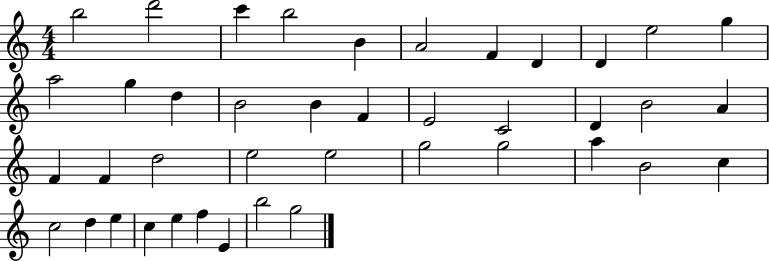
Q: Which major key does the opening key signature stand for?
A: C major